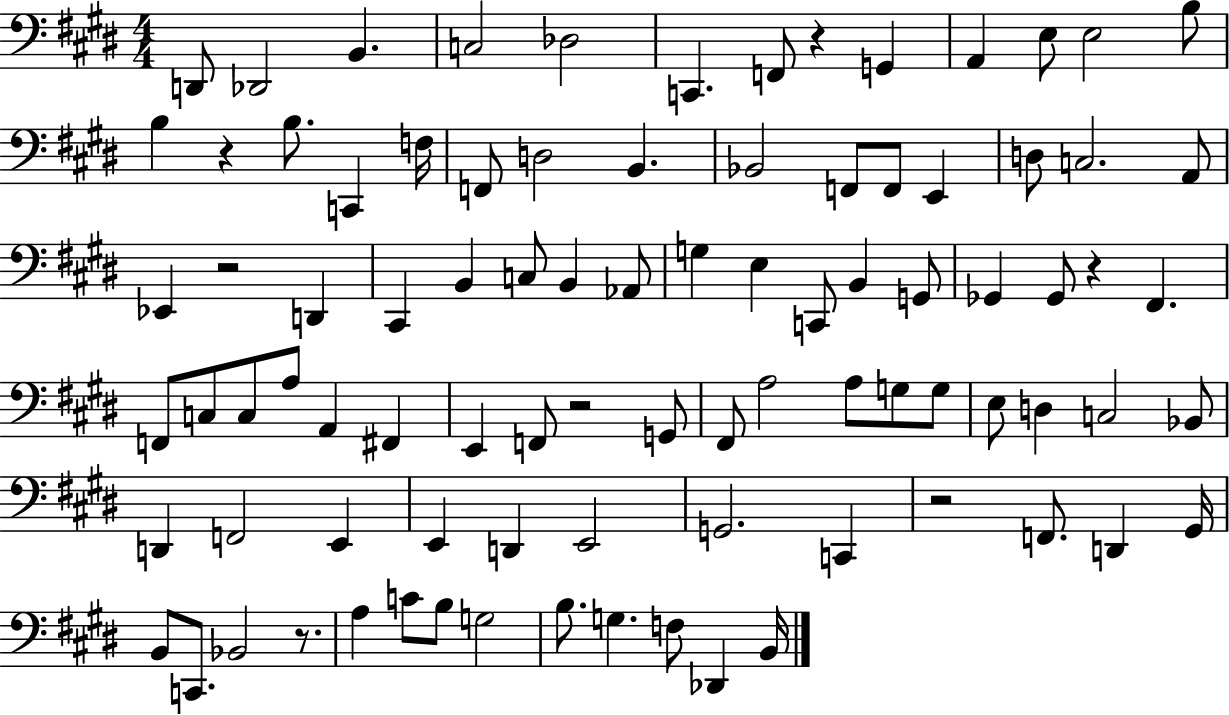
D2/e Db2/h B2/q. C3/h Db3/h C2/q. F2/e R/q G2/q A2/q E3/e E3/h B3/e B3/q R/q B3/e. C2/q F3/s F2/e D3/h B2/q. Bb2/h F2/e F2/e E2/q D3/e C3/h. A2/e Eb2/q R/h D2/q C#2/q B2/q C3/e B2/q Ab2/e G3/q E3/q C2/e B2/q G2/e Gb2/q Gb2/e R/q F#2/q. F2/e C3/e C3/e A3/e A2/q F#2/q E2/q F2/e R/h G2/e F#2/e A3/h A3/e G3/e G3/e E3/e D3/q C3/h Bb2/e D2/q F2/h E2/q E2/q D2/q E2/h G2/h. C2/q R/h F2/e. D2/q G#2/s B2/e C2/e. Bb2/h R/e. A3/q C4/e B3/e G3/h B3/e. G3/q. F3/e Db2/q B2/s